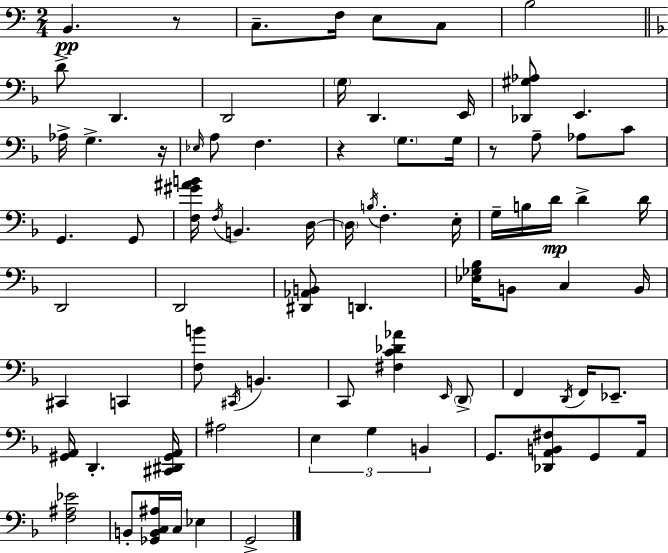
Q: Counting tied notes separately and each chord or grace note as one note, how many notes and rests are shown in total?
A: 81